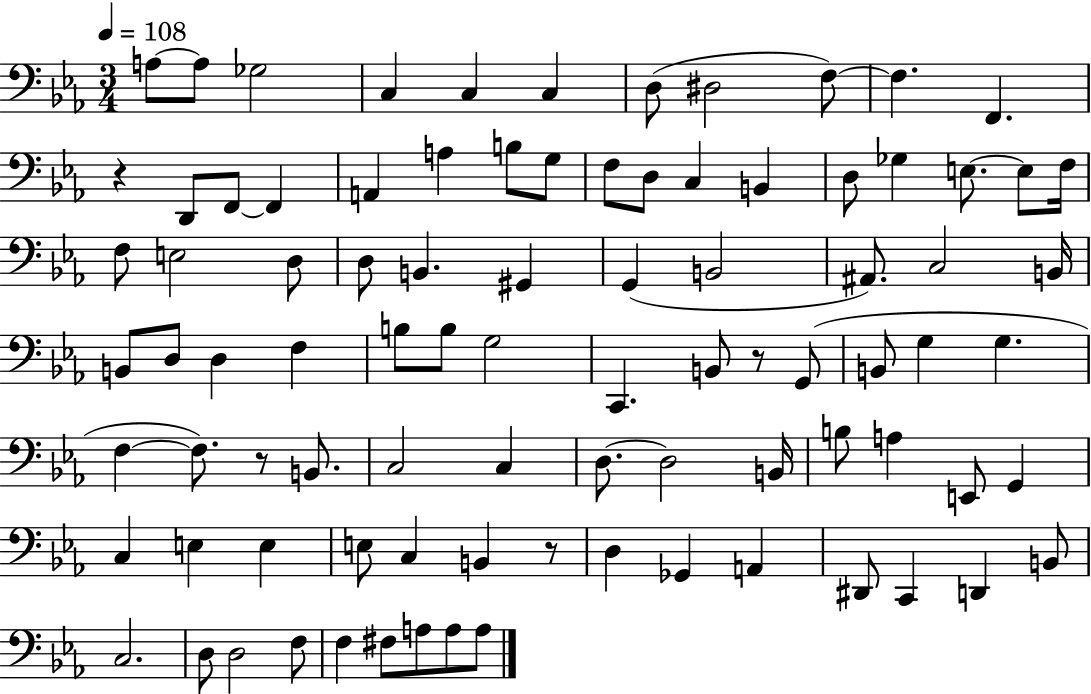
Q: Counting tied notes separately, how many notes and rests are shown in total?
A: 89